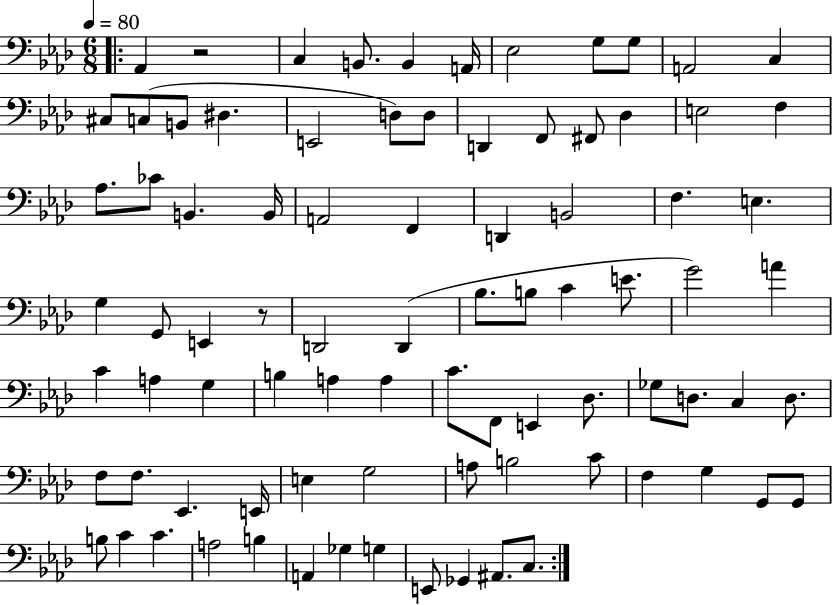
{
  \clef bass
  \numericTimeSignature
  \time 6/8
  \key aes \major
  \tempo 4 = 80
  \repeat volta 2 { \bar ".|:" aes,4 r2 | c4 b,8. b,4 a,16 | ees2 g8 g8 | a,2 c4 | \break cis8 c8( b,8 dis4. | e,2 d8) d8 | d,4 f,8 fis,8 des4 | e2 f4 | \break aes8. ces'8 b,4. b,16 | a,2 f,4 | d,4 b,2 | f4. e4. | \break g4 g,8 e,4 r8 | d,2 d,4( | bes8. b8 c'4 e'8. | g'2) a'4 | \break c'4 a4 g4 | b4 a4 a4 | c'8. f,8 e,4 des8. | ges8 d8. c4 d8. | \break f8 f8. ees,4. e,16 | e4 g2 | a8 b2 c'8 | f4 g4 g,8 g,8 | \break b8 c'4 c'4. | a2 b4 | a,4 ges4 g4 | e,8 ges,4 ais,8. c8. | \break }
}